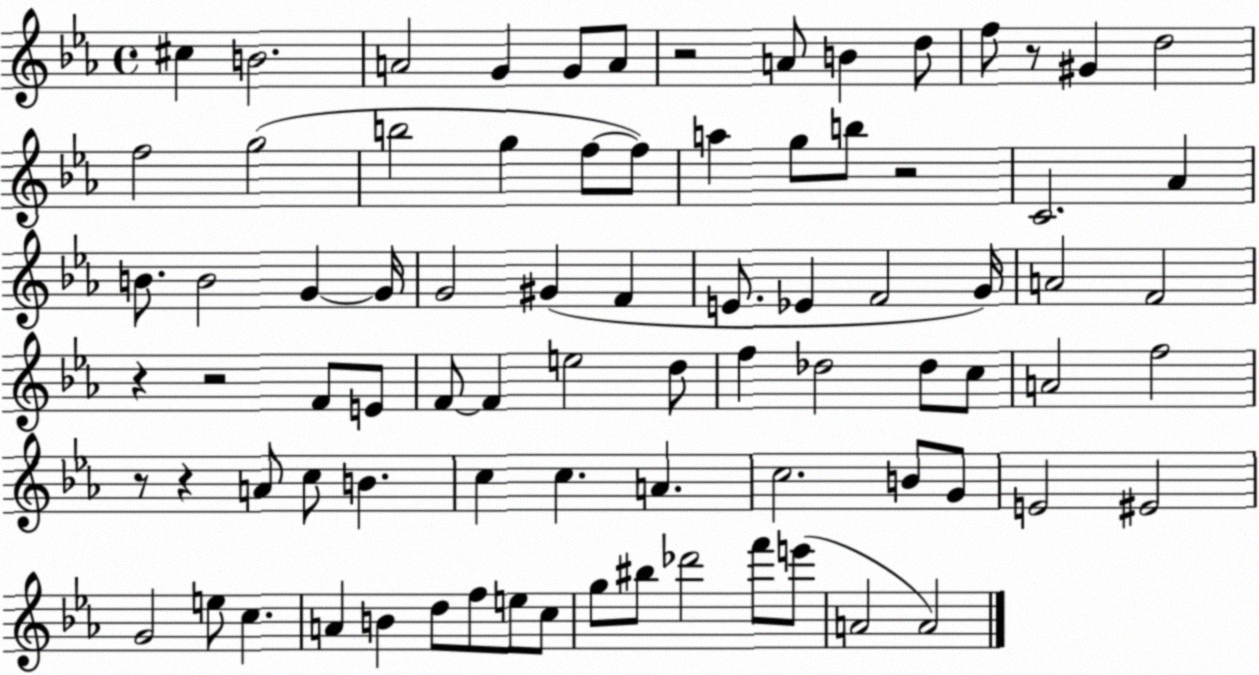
X:1
T:
M:C
L:1/8
K:Eb
^c2 =B6 | =A4 G2 G =A | z4 =A =B2 d | f z ^G2 d4 |
f4 (g4 | =b4 g2 f- f) | =a2 g =b z4 | C6 A2 |
=B3/2 =B4 G2- G/2 | G4 (^G2 F2 | =E3/2 _E2 F4 G/2) | =A4 F4 |
z2 z4 F =E | F- F2 =e4 d | f2 _d4 _d c | =A4 f4 |
z z2 =A c =B3 | c2 c3 =A3 | c6 =B G | =E4 ^E4 |
G4 =e c3 | =A2 =B2 d f =e c | g ^b _d'4 f' (=e' | =A4 =A4) |]